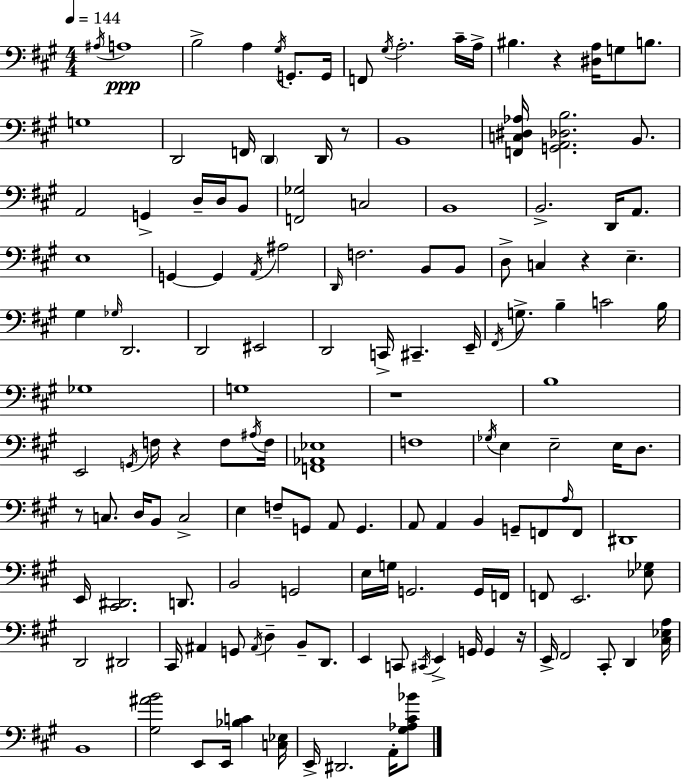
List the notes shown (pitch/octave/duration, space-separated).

{A#3/s} A3/w B3/h A3/q {G#3/s} G2/e. G2/s F2/e {G#3/s} A3/h. C#4/s A3/s B#3/q. R/q [D#3,A3]/s G3/e B3/e. G3/w D2/h F2/s D2/q D2/s R/e B2/w [F2,C3,D#3,Ab3]/s [G2,A2,Db3,B3]/h. B2/e. A2/h G2/q D3/s D3/s B2/e [F2,Gb3]/h C3/h B2/w B2/h. D2/s A2/e. E3/w G2/q G2/q {A2/s} A#3/h {D2/s} F3/h. B2/e B2/e D3/e C3/q R/q E3/q. G#3/q {Gb3/s} D2/h. D2/h E#2/h D2/h C2/s C#2/q. E2/s {F#2/s} G3/e. B3/q C4/h B3/s Gb3/w G3/w R/w B3/w E2/h {G2/s} F3/s R/q F3/e {A#3/s} F3/s [F2,Ab2,Eb3]/w F3/w {Gb3/s} E3/q E3/h E3/s D3/e. R/e C3/e. D3/s B2/e C3/h E3/q F3/e G2/e A2/e G2/q. A2/e A2/q B2/q G2/e F2/e {A3/s} F2/e D#2/w E2/s [C#2,D#2]/h. D2/e. B2/h G2/h E3/s G3/s G2/h. G2/s F2/s F2/e E2/h. [Eb3,Gb3]/e D2/h D#2/h C#2/s A#2/q G2/e {A#2/s} D3/q B2/e D2/e. E2/q C2/e {C#2/s} E2/q G2/s G2/q R/s E2/s F#2/h C#2/e D2/q [C#3,Eb3,A3]/s B2/w [G#3,A#4,B4]/h E2/e E2/s [Bb3,C4]/q [C3,Eb3]/s E2/s D#2/h. A2/s [G#3,Ab3,C#4,Bb4]/e